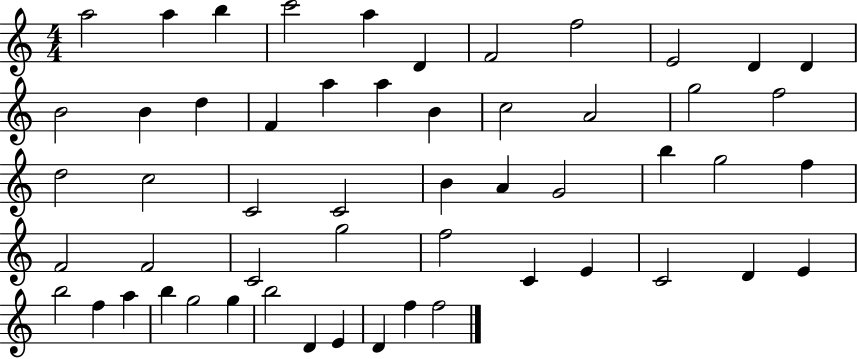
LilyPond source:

{
  \clef treble
  \numericTimeSignature
  \time 4/4
  \key c \major
  a''2 a''4 b''4 | c'''2 a''4 d'4 | f'2 f''2 | e'2 d'4 d'4 | \break b'2 b'4 d''4 | f'4 a''4 a''4 b'4 | c''2 a'2 | g''2 f''2 | \break d''2 c''2 | c'2 c'2 | b'4 a'4 g'2 | b''4 g''2 f''4 | \break f'2 f'2 | c'2 g''2 | f''2 c'4 e'4 | c'2 d'4 e'4 | \break b''2 f''4 a''4 | b''4 g''2 g''4 | b''2 d'4 e'4 | d'4 f''4 f''2 | \break \bar "|."
}